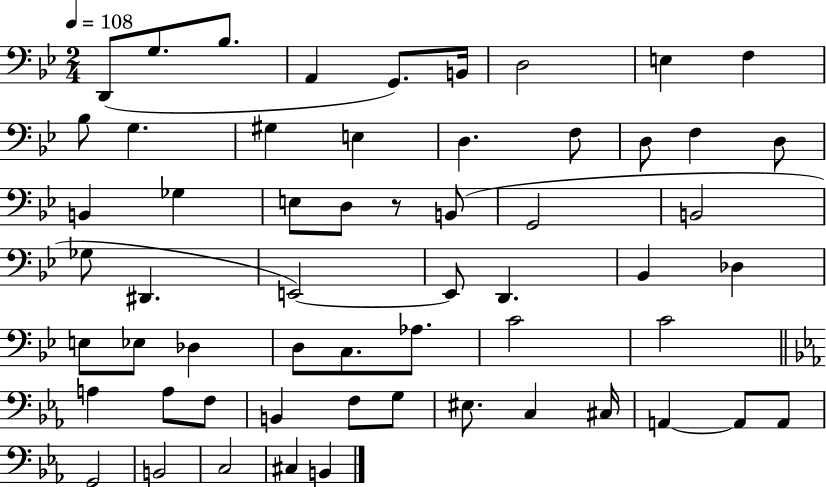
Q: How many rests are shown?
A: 1